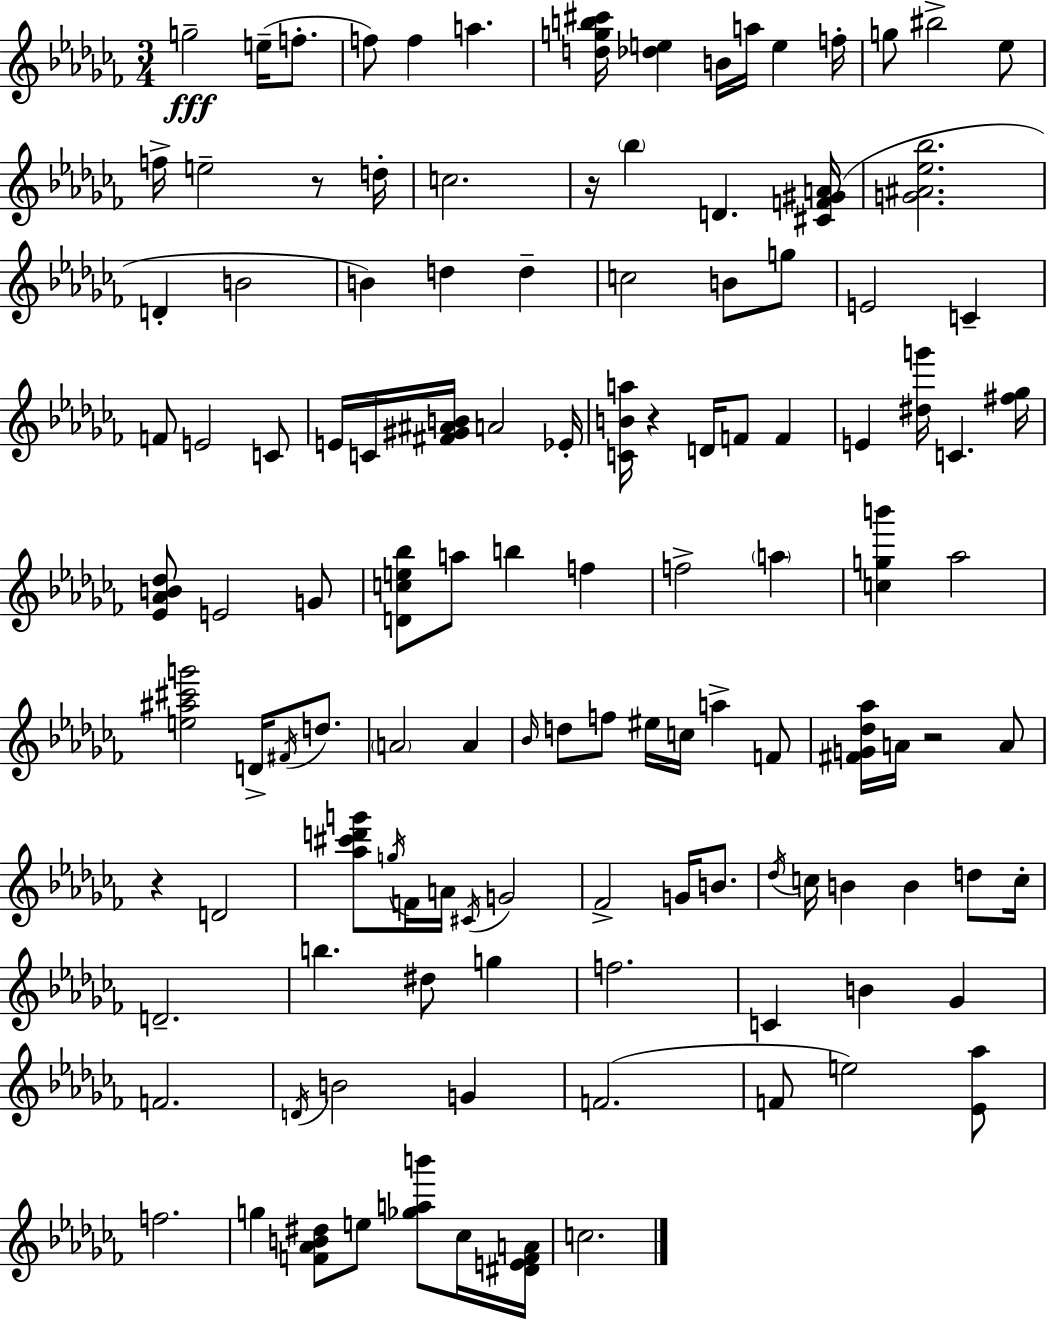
{
  \clef treble
  \numericTimeSignature
  \time 3/4
  \key aes \minor
  g''2--\fff e''16--( f''8.-. | f''8) f''4 a''4. | <d'' g'' b'' cis'''>16 <des'' e''>4 b'16 a''16 e''4 f''16-. | g''8 bis''2-> ees''8 | \break f''16-> e''2-- r8 d''16-. | c''2. | r16 \parenthesize bes''4 d'4. <cis' f' gis' a'>16( | <g' ais' ees'' bes''>2. | \break d'4-. b'2 | b'4) d''4 d''4-- | c''2 b'8 g''8 | e'2 c'4-- | \break f'8 e'2 c'8 | e'16 c'16 <fis' gis' ais' b'>16 a'2 ees'16-. | <c' b' a''>16 r4 d'16 f'8 f'4 | e'4 <dis'' g'''>16 c'4. <fis'' ges''>16 | \break <ees' aes' b' des''>8 e'2 g'8 | <d' c'' e'' bes''>8 a''8 b''4 f''4 | f''2-> \parenthesize a''4 | <c'' g'' b'''>4 aes''2 | \break <e'' ais'' cis''' g'''>2 d'16-> \acciaccatura { fis'16 } d''8. | \parenthesize a'2 a'4 | \grace { bes'16 } d''8 f''8 eis''16 c''16 a''4-> f'8 | <fis' g' des'' aes''>16 a'16 r2 a'8 | \break r4 d'2 | <aes'' cis''' d''' g'''>8 \acciaccatura { g''16 } f'16 a'16 \acciaccatura { cis'16 } g'2 | fes'2-> g'16 b'8. | \acciaccatura { des''16 } c''16 b'4 b'4 d''8 c''16-. | \break d'2.-- | b''4. dis''8 g''4 | f''2. | c'4 b'4 ges'4 | \break f'2. | \acciaccatura { d'16 } b'2 g'4 | f'2.( | f'8 e''2) <ees' aes''>8 | \break f''2. | g''4 <f' aes' b' dis''>8 e''8 <ges'' a'' b'''>8 ces''16 <dis' e' f' a'>16 | c''2. | \bar "|."
}